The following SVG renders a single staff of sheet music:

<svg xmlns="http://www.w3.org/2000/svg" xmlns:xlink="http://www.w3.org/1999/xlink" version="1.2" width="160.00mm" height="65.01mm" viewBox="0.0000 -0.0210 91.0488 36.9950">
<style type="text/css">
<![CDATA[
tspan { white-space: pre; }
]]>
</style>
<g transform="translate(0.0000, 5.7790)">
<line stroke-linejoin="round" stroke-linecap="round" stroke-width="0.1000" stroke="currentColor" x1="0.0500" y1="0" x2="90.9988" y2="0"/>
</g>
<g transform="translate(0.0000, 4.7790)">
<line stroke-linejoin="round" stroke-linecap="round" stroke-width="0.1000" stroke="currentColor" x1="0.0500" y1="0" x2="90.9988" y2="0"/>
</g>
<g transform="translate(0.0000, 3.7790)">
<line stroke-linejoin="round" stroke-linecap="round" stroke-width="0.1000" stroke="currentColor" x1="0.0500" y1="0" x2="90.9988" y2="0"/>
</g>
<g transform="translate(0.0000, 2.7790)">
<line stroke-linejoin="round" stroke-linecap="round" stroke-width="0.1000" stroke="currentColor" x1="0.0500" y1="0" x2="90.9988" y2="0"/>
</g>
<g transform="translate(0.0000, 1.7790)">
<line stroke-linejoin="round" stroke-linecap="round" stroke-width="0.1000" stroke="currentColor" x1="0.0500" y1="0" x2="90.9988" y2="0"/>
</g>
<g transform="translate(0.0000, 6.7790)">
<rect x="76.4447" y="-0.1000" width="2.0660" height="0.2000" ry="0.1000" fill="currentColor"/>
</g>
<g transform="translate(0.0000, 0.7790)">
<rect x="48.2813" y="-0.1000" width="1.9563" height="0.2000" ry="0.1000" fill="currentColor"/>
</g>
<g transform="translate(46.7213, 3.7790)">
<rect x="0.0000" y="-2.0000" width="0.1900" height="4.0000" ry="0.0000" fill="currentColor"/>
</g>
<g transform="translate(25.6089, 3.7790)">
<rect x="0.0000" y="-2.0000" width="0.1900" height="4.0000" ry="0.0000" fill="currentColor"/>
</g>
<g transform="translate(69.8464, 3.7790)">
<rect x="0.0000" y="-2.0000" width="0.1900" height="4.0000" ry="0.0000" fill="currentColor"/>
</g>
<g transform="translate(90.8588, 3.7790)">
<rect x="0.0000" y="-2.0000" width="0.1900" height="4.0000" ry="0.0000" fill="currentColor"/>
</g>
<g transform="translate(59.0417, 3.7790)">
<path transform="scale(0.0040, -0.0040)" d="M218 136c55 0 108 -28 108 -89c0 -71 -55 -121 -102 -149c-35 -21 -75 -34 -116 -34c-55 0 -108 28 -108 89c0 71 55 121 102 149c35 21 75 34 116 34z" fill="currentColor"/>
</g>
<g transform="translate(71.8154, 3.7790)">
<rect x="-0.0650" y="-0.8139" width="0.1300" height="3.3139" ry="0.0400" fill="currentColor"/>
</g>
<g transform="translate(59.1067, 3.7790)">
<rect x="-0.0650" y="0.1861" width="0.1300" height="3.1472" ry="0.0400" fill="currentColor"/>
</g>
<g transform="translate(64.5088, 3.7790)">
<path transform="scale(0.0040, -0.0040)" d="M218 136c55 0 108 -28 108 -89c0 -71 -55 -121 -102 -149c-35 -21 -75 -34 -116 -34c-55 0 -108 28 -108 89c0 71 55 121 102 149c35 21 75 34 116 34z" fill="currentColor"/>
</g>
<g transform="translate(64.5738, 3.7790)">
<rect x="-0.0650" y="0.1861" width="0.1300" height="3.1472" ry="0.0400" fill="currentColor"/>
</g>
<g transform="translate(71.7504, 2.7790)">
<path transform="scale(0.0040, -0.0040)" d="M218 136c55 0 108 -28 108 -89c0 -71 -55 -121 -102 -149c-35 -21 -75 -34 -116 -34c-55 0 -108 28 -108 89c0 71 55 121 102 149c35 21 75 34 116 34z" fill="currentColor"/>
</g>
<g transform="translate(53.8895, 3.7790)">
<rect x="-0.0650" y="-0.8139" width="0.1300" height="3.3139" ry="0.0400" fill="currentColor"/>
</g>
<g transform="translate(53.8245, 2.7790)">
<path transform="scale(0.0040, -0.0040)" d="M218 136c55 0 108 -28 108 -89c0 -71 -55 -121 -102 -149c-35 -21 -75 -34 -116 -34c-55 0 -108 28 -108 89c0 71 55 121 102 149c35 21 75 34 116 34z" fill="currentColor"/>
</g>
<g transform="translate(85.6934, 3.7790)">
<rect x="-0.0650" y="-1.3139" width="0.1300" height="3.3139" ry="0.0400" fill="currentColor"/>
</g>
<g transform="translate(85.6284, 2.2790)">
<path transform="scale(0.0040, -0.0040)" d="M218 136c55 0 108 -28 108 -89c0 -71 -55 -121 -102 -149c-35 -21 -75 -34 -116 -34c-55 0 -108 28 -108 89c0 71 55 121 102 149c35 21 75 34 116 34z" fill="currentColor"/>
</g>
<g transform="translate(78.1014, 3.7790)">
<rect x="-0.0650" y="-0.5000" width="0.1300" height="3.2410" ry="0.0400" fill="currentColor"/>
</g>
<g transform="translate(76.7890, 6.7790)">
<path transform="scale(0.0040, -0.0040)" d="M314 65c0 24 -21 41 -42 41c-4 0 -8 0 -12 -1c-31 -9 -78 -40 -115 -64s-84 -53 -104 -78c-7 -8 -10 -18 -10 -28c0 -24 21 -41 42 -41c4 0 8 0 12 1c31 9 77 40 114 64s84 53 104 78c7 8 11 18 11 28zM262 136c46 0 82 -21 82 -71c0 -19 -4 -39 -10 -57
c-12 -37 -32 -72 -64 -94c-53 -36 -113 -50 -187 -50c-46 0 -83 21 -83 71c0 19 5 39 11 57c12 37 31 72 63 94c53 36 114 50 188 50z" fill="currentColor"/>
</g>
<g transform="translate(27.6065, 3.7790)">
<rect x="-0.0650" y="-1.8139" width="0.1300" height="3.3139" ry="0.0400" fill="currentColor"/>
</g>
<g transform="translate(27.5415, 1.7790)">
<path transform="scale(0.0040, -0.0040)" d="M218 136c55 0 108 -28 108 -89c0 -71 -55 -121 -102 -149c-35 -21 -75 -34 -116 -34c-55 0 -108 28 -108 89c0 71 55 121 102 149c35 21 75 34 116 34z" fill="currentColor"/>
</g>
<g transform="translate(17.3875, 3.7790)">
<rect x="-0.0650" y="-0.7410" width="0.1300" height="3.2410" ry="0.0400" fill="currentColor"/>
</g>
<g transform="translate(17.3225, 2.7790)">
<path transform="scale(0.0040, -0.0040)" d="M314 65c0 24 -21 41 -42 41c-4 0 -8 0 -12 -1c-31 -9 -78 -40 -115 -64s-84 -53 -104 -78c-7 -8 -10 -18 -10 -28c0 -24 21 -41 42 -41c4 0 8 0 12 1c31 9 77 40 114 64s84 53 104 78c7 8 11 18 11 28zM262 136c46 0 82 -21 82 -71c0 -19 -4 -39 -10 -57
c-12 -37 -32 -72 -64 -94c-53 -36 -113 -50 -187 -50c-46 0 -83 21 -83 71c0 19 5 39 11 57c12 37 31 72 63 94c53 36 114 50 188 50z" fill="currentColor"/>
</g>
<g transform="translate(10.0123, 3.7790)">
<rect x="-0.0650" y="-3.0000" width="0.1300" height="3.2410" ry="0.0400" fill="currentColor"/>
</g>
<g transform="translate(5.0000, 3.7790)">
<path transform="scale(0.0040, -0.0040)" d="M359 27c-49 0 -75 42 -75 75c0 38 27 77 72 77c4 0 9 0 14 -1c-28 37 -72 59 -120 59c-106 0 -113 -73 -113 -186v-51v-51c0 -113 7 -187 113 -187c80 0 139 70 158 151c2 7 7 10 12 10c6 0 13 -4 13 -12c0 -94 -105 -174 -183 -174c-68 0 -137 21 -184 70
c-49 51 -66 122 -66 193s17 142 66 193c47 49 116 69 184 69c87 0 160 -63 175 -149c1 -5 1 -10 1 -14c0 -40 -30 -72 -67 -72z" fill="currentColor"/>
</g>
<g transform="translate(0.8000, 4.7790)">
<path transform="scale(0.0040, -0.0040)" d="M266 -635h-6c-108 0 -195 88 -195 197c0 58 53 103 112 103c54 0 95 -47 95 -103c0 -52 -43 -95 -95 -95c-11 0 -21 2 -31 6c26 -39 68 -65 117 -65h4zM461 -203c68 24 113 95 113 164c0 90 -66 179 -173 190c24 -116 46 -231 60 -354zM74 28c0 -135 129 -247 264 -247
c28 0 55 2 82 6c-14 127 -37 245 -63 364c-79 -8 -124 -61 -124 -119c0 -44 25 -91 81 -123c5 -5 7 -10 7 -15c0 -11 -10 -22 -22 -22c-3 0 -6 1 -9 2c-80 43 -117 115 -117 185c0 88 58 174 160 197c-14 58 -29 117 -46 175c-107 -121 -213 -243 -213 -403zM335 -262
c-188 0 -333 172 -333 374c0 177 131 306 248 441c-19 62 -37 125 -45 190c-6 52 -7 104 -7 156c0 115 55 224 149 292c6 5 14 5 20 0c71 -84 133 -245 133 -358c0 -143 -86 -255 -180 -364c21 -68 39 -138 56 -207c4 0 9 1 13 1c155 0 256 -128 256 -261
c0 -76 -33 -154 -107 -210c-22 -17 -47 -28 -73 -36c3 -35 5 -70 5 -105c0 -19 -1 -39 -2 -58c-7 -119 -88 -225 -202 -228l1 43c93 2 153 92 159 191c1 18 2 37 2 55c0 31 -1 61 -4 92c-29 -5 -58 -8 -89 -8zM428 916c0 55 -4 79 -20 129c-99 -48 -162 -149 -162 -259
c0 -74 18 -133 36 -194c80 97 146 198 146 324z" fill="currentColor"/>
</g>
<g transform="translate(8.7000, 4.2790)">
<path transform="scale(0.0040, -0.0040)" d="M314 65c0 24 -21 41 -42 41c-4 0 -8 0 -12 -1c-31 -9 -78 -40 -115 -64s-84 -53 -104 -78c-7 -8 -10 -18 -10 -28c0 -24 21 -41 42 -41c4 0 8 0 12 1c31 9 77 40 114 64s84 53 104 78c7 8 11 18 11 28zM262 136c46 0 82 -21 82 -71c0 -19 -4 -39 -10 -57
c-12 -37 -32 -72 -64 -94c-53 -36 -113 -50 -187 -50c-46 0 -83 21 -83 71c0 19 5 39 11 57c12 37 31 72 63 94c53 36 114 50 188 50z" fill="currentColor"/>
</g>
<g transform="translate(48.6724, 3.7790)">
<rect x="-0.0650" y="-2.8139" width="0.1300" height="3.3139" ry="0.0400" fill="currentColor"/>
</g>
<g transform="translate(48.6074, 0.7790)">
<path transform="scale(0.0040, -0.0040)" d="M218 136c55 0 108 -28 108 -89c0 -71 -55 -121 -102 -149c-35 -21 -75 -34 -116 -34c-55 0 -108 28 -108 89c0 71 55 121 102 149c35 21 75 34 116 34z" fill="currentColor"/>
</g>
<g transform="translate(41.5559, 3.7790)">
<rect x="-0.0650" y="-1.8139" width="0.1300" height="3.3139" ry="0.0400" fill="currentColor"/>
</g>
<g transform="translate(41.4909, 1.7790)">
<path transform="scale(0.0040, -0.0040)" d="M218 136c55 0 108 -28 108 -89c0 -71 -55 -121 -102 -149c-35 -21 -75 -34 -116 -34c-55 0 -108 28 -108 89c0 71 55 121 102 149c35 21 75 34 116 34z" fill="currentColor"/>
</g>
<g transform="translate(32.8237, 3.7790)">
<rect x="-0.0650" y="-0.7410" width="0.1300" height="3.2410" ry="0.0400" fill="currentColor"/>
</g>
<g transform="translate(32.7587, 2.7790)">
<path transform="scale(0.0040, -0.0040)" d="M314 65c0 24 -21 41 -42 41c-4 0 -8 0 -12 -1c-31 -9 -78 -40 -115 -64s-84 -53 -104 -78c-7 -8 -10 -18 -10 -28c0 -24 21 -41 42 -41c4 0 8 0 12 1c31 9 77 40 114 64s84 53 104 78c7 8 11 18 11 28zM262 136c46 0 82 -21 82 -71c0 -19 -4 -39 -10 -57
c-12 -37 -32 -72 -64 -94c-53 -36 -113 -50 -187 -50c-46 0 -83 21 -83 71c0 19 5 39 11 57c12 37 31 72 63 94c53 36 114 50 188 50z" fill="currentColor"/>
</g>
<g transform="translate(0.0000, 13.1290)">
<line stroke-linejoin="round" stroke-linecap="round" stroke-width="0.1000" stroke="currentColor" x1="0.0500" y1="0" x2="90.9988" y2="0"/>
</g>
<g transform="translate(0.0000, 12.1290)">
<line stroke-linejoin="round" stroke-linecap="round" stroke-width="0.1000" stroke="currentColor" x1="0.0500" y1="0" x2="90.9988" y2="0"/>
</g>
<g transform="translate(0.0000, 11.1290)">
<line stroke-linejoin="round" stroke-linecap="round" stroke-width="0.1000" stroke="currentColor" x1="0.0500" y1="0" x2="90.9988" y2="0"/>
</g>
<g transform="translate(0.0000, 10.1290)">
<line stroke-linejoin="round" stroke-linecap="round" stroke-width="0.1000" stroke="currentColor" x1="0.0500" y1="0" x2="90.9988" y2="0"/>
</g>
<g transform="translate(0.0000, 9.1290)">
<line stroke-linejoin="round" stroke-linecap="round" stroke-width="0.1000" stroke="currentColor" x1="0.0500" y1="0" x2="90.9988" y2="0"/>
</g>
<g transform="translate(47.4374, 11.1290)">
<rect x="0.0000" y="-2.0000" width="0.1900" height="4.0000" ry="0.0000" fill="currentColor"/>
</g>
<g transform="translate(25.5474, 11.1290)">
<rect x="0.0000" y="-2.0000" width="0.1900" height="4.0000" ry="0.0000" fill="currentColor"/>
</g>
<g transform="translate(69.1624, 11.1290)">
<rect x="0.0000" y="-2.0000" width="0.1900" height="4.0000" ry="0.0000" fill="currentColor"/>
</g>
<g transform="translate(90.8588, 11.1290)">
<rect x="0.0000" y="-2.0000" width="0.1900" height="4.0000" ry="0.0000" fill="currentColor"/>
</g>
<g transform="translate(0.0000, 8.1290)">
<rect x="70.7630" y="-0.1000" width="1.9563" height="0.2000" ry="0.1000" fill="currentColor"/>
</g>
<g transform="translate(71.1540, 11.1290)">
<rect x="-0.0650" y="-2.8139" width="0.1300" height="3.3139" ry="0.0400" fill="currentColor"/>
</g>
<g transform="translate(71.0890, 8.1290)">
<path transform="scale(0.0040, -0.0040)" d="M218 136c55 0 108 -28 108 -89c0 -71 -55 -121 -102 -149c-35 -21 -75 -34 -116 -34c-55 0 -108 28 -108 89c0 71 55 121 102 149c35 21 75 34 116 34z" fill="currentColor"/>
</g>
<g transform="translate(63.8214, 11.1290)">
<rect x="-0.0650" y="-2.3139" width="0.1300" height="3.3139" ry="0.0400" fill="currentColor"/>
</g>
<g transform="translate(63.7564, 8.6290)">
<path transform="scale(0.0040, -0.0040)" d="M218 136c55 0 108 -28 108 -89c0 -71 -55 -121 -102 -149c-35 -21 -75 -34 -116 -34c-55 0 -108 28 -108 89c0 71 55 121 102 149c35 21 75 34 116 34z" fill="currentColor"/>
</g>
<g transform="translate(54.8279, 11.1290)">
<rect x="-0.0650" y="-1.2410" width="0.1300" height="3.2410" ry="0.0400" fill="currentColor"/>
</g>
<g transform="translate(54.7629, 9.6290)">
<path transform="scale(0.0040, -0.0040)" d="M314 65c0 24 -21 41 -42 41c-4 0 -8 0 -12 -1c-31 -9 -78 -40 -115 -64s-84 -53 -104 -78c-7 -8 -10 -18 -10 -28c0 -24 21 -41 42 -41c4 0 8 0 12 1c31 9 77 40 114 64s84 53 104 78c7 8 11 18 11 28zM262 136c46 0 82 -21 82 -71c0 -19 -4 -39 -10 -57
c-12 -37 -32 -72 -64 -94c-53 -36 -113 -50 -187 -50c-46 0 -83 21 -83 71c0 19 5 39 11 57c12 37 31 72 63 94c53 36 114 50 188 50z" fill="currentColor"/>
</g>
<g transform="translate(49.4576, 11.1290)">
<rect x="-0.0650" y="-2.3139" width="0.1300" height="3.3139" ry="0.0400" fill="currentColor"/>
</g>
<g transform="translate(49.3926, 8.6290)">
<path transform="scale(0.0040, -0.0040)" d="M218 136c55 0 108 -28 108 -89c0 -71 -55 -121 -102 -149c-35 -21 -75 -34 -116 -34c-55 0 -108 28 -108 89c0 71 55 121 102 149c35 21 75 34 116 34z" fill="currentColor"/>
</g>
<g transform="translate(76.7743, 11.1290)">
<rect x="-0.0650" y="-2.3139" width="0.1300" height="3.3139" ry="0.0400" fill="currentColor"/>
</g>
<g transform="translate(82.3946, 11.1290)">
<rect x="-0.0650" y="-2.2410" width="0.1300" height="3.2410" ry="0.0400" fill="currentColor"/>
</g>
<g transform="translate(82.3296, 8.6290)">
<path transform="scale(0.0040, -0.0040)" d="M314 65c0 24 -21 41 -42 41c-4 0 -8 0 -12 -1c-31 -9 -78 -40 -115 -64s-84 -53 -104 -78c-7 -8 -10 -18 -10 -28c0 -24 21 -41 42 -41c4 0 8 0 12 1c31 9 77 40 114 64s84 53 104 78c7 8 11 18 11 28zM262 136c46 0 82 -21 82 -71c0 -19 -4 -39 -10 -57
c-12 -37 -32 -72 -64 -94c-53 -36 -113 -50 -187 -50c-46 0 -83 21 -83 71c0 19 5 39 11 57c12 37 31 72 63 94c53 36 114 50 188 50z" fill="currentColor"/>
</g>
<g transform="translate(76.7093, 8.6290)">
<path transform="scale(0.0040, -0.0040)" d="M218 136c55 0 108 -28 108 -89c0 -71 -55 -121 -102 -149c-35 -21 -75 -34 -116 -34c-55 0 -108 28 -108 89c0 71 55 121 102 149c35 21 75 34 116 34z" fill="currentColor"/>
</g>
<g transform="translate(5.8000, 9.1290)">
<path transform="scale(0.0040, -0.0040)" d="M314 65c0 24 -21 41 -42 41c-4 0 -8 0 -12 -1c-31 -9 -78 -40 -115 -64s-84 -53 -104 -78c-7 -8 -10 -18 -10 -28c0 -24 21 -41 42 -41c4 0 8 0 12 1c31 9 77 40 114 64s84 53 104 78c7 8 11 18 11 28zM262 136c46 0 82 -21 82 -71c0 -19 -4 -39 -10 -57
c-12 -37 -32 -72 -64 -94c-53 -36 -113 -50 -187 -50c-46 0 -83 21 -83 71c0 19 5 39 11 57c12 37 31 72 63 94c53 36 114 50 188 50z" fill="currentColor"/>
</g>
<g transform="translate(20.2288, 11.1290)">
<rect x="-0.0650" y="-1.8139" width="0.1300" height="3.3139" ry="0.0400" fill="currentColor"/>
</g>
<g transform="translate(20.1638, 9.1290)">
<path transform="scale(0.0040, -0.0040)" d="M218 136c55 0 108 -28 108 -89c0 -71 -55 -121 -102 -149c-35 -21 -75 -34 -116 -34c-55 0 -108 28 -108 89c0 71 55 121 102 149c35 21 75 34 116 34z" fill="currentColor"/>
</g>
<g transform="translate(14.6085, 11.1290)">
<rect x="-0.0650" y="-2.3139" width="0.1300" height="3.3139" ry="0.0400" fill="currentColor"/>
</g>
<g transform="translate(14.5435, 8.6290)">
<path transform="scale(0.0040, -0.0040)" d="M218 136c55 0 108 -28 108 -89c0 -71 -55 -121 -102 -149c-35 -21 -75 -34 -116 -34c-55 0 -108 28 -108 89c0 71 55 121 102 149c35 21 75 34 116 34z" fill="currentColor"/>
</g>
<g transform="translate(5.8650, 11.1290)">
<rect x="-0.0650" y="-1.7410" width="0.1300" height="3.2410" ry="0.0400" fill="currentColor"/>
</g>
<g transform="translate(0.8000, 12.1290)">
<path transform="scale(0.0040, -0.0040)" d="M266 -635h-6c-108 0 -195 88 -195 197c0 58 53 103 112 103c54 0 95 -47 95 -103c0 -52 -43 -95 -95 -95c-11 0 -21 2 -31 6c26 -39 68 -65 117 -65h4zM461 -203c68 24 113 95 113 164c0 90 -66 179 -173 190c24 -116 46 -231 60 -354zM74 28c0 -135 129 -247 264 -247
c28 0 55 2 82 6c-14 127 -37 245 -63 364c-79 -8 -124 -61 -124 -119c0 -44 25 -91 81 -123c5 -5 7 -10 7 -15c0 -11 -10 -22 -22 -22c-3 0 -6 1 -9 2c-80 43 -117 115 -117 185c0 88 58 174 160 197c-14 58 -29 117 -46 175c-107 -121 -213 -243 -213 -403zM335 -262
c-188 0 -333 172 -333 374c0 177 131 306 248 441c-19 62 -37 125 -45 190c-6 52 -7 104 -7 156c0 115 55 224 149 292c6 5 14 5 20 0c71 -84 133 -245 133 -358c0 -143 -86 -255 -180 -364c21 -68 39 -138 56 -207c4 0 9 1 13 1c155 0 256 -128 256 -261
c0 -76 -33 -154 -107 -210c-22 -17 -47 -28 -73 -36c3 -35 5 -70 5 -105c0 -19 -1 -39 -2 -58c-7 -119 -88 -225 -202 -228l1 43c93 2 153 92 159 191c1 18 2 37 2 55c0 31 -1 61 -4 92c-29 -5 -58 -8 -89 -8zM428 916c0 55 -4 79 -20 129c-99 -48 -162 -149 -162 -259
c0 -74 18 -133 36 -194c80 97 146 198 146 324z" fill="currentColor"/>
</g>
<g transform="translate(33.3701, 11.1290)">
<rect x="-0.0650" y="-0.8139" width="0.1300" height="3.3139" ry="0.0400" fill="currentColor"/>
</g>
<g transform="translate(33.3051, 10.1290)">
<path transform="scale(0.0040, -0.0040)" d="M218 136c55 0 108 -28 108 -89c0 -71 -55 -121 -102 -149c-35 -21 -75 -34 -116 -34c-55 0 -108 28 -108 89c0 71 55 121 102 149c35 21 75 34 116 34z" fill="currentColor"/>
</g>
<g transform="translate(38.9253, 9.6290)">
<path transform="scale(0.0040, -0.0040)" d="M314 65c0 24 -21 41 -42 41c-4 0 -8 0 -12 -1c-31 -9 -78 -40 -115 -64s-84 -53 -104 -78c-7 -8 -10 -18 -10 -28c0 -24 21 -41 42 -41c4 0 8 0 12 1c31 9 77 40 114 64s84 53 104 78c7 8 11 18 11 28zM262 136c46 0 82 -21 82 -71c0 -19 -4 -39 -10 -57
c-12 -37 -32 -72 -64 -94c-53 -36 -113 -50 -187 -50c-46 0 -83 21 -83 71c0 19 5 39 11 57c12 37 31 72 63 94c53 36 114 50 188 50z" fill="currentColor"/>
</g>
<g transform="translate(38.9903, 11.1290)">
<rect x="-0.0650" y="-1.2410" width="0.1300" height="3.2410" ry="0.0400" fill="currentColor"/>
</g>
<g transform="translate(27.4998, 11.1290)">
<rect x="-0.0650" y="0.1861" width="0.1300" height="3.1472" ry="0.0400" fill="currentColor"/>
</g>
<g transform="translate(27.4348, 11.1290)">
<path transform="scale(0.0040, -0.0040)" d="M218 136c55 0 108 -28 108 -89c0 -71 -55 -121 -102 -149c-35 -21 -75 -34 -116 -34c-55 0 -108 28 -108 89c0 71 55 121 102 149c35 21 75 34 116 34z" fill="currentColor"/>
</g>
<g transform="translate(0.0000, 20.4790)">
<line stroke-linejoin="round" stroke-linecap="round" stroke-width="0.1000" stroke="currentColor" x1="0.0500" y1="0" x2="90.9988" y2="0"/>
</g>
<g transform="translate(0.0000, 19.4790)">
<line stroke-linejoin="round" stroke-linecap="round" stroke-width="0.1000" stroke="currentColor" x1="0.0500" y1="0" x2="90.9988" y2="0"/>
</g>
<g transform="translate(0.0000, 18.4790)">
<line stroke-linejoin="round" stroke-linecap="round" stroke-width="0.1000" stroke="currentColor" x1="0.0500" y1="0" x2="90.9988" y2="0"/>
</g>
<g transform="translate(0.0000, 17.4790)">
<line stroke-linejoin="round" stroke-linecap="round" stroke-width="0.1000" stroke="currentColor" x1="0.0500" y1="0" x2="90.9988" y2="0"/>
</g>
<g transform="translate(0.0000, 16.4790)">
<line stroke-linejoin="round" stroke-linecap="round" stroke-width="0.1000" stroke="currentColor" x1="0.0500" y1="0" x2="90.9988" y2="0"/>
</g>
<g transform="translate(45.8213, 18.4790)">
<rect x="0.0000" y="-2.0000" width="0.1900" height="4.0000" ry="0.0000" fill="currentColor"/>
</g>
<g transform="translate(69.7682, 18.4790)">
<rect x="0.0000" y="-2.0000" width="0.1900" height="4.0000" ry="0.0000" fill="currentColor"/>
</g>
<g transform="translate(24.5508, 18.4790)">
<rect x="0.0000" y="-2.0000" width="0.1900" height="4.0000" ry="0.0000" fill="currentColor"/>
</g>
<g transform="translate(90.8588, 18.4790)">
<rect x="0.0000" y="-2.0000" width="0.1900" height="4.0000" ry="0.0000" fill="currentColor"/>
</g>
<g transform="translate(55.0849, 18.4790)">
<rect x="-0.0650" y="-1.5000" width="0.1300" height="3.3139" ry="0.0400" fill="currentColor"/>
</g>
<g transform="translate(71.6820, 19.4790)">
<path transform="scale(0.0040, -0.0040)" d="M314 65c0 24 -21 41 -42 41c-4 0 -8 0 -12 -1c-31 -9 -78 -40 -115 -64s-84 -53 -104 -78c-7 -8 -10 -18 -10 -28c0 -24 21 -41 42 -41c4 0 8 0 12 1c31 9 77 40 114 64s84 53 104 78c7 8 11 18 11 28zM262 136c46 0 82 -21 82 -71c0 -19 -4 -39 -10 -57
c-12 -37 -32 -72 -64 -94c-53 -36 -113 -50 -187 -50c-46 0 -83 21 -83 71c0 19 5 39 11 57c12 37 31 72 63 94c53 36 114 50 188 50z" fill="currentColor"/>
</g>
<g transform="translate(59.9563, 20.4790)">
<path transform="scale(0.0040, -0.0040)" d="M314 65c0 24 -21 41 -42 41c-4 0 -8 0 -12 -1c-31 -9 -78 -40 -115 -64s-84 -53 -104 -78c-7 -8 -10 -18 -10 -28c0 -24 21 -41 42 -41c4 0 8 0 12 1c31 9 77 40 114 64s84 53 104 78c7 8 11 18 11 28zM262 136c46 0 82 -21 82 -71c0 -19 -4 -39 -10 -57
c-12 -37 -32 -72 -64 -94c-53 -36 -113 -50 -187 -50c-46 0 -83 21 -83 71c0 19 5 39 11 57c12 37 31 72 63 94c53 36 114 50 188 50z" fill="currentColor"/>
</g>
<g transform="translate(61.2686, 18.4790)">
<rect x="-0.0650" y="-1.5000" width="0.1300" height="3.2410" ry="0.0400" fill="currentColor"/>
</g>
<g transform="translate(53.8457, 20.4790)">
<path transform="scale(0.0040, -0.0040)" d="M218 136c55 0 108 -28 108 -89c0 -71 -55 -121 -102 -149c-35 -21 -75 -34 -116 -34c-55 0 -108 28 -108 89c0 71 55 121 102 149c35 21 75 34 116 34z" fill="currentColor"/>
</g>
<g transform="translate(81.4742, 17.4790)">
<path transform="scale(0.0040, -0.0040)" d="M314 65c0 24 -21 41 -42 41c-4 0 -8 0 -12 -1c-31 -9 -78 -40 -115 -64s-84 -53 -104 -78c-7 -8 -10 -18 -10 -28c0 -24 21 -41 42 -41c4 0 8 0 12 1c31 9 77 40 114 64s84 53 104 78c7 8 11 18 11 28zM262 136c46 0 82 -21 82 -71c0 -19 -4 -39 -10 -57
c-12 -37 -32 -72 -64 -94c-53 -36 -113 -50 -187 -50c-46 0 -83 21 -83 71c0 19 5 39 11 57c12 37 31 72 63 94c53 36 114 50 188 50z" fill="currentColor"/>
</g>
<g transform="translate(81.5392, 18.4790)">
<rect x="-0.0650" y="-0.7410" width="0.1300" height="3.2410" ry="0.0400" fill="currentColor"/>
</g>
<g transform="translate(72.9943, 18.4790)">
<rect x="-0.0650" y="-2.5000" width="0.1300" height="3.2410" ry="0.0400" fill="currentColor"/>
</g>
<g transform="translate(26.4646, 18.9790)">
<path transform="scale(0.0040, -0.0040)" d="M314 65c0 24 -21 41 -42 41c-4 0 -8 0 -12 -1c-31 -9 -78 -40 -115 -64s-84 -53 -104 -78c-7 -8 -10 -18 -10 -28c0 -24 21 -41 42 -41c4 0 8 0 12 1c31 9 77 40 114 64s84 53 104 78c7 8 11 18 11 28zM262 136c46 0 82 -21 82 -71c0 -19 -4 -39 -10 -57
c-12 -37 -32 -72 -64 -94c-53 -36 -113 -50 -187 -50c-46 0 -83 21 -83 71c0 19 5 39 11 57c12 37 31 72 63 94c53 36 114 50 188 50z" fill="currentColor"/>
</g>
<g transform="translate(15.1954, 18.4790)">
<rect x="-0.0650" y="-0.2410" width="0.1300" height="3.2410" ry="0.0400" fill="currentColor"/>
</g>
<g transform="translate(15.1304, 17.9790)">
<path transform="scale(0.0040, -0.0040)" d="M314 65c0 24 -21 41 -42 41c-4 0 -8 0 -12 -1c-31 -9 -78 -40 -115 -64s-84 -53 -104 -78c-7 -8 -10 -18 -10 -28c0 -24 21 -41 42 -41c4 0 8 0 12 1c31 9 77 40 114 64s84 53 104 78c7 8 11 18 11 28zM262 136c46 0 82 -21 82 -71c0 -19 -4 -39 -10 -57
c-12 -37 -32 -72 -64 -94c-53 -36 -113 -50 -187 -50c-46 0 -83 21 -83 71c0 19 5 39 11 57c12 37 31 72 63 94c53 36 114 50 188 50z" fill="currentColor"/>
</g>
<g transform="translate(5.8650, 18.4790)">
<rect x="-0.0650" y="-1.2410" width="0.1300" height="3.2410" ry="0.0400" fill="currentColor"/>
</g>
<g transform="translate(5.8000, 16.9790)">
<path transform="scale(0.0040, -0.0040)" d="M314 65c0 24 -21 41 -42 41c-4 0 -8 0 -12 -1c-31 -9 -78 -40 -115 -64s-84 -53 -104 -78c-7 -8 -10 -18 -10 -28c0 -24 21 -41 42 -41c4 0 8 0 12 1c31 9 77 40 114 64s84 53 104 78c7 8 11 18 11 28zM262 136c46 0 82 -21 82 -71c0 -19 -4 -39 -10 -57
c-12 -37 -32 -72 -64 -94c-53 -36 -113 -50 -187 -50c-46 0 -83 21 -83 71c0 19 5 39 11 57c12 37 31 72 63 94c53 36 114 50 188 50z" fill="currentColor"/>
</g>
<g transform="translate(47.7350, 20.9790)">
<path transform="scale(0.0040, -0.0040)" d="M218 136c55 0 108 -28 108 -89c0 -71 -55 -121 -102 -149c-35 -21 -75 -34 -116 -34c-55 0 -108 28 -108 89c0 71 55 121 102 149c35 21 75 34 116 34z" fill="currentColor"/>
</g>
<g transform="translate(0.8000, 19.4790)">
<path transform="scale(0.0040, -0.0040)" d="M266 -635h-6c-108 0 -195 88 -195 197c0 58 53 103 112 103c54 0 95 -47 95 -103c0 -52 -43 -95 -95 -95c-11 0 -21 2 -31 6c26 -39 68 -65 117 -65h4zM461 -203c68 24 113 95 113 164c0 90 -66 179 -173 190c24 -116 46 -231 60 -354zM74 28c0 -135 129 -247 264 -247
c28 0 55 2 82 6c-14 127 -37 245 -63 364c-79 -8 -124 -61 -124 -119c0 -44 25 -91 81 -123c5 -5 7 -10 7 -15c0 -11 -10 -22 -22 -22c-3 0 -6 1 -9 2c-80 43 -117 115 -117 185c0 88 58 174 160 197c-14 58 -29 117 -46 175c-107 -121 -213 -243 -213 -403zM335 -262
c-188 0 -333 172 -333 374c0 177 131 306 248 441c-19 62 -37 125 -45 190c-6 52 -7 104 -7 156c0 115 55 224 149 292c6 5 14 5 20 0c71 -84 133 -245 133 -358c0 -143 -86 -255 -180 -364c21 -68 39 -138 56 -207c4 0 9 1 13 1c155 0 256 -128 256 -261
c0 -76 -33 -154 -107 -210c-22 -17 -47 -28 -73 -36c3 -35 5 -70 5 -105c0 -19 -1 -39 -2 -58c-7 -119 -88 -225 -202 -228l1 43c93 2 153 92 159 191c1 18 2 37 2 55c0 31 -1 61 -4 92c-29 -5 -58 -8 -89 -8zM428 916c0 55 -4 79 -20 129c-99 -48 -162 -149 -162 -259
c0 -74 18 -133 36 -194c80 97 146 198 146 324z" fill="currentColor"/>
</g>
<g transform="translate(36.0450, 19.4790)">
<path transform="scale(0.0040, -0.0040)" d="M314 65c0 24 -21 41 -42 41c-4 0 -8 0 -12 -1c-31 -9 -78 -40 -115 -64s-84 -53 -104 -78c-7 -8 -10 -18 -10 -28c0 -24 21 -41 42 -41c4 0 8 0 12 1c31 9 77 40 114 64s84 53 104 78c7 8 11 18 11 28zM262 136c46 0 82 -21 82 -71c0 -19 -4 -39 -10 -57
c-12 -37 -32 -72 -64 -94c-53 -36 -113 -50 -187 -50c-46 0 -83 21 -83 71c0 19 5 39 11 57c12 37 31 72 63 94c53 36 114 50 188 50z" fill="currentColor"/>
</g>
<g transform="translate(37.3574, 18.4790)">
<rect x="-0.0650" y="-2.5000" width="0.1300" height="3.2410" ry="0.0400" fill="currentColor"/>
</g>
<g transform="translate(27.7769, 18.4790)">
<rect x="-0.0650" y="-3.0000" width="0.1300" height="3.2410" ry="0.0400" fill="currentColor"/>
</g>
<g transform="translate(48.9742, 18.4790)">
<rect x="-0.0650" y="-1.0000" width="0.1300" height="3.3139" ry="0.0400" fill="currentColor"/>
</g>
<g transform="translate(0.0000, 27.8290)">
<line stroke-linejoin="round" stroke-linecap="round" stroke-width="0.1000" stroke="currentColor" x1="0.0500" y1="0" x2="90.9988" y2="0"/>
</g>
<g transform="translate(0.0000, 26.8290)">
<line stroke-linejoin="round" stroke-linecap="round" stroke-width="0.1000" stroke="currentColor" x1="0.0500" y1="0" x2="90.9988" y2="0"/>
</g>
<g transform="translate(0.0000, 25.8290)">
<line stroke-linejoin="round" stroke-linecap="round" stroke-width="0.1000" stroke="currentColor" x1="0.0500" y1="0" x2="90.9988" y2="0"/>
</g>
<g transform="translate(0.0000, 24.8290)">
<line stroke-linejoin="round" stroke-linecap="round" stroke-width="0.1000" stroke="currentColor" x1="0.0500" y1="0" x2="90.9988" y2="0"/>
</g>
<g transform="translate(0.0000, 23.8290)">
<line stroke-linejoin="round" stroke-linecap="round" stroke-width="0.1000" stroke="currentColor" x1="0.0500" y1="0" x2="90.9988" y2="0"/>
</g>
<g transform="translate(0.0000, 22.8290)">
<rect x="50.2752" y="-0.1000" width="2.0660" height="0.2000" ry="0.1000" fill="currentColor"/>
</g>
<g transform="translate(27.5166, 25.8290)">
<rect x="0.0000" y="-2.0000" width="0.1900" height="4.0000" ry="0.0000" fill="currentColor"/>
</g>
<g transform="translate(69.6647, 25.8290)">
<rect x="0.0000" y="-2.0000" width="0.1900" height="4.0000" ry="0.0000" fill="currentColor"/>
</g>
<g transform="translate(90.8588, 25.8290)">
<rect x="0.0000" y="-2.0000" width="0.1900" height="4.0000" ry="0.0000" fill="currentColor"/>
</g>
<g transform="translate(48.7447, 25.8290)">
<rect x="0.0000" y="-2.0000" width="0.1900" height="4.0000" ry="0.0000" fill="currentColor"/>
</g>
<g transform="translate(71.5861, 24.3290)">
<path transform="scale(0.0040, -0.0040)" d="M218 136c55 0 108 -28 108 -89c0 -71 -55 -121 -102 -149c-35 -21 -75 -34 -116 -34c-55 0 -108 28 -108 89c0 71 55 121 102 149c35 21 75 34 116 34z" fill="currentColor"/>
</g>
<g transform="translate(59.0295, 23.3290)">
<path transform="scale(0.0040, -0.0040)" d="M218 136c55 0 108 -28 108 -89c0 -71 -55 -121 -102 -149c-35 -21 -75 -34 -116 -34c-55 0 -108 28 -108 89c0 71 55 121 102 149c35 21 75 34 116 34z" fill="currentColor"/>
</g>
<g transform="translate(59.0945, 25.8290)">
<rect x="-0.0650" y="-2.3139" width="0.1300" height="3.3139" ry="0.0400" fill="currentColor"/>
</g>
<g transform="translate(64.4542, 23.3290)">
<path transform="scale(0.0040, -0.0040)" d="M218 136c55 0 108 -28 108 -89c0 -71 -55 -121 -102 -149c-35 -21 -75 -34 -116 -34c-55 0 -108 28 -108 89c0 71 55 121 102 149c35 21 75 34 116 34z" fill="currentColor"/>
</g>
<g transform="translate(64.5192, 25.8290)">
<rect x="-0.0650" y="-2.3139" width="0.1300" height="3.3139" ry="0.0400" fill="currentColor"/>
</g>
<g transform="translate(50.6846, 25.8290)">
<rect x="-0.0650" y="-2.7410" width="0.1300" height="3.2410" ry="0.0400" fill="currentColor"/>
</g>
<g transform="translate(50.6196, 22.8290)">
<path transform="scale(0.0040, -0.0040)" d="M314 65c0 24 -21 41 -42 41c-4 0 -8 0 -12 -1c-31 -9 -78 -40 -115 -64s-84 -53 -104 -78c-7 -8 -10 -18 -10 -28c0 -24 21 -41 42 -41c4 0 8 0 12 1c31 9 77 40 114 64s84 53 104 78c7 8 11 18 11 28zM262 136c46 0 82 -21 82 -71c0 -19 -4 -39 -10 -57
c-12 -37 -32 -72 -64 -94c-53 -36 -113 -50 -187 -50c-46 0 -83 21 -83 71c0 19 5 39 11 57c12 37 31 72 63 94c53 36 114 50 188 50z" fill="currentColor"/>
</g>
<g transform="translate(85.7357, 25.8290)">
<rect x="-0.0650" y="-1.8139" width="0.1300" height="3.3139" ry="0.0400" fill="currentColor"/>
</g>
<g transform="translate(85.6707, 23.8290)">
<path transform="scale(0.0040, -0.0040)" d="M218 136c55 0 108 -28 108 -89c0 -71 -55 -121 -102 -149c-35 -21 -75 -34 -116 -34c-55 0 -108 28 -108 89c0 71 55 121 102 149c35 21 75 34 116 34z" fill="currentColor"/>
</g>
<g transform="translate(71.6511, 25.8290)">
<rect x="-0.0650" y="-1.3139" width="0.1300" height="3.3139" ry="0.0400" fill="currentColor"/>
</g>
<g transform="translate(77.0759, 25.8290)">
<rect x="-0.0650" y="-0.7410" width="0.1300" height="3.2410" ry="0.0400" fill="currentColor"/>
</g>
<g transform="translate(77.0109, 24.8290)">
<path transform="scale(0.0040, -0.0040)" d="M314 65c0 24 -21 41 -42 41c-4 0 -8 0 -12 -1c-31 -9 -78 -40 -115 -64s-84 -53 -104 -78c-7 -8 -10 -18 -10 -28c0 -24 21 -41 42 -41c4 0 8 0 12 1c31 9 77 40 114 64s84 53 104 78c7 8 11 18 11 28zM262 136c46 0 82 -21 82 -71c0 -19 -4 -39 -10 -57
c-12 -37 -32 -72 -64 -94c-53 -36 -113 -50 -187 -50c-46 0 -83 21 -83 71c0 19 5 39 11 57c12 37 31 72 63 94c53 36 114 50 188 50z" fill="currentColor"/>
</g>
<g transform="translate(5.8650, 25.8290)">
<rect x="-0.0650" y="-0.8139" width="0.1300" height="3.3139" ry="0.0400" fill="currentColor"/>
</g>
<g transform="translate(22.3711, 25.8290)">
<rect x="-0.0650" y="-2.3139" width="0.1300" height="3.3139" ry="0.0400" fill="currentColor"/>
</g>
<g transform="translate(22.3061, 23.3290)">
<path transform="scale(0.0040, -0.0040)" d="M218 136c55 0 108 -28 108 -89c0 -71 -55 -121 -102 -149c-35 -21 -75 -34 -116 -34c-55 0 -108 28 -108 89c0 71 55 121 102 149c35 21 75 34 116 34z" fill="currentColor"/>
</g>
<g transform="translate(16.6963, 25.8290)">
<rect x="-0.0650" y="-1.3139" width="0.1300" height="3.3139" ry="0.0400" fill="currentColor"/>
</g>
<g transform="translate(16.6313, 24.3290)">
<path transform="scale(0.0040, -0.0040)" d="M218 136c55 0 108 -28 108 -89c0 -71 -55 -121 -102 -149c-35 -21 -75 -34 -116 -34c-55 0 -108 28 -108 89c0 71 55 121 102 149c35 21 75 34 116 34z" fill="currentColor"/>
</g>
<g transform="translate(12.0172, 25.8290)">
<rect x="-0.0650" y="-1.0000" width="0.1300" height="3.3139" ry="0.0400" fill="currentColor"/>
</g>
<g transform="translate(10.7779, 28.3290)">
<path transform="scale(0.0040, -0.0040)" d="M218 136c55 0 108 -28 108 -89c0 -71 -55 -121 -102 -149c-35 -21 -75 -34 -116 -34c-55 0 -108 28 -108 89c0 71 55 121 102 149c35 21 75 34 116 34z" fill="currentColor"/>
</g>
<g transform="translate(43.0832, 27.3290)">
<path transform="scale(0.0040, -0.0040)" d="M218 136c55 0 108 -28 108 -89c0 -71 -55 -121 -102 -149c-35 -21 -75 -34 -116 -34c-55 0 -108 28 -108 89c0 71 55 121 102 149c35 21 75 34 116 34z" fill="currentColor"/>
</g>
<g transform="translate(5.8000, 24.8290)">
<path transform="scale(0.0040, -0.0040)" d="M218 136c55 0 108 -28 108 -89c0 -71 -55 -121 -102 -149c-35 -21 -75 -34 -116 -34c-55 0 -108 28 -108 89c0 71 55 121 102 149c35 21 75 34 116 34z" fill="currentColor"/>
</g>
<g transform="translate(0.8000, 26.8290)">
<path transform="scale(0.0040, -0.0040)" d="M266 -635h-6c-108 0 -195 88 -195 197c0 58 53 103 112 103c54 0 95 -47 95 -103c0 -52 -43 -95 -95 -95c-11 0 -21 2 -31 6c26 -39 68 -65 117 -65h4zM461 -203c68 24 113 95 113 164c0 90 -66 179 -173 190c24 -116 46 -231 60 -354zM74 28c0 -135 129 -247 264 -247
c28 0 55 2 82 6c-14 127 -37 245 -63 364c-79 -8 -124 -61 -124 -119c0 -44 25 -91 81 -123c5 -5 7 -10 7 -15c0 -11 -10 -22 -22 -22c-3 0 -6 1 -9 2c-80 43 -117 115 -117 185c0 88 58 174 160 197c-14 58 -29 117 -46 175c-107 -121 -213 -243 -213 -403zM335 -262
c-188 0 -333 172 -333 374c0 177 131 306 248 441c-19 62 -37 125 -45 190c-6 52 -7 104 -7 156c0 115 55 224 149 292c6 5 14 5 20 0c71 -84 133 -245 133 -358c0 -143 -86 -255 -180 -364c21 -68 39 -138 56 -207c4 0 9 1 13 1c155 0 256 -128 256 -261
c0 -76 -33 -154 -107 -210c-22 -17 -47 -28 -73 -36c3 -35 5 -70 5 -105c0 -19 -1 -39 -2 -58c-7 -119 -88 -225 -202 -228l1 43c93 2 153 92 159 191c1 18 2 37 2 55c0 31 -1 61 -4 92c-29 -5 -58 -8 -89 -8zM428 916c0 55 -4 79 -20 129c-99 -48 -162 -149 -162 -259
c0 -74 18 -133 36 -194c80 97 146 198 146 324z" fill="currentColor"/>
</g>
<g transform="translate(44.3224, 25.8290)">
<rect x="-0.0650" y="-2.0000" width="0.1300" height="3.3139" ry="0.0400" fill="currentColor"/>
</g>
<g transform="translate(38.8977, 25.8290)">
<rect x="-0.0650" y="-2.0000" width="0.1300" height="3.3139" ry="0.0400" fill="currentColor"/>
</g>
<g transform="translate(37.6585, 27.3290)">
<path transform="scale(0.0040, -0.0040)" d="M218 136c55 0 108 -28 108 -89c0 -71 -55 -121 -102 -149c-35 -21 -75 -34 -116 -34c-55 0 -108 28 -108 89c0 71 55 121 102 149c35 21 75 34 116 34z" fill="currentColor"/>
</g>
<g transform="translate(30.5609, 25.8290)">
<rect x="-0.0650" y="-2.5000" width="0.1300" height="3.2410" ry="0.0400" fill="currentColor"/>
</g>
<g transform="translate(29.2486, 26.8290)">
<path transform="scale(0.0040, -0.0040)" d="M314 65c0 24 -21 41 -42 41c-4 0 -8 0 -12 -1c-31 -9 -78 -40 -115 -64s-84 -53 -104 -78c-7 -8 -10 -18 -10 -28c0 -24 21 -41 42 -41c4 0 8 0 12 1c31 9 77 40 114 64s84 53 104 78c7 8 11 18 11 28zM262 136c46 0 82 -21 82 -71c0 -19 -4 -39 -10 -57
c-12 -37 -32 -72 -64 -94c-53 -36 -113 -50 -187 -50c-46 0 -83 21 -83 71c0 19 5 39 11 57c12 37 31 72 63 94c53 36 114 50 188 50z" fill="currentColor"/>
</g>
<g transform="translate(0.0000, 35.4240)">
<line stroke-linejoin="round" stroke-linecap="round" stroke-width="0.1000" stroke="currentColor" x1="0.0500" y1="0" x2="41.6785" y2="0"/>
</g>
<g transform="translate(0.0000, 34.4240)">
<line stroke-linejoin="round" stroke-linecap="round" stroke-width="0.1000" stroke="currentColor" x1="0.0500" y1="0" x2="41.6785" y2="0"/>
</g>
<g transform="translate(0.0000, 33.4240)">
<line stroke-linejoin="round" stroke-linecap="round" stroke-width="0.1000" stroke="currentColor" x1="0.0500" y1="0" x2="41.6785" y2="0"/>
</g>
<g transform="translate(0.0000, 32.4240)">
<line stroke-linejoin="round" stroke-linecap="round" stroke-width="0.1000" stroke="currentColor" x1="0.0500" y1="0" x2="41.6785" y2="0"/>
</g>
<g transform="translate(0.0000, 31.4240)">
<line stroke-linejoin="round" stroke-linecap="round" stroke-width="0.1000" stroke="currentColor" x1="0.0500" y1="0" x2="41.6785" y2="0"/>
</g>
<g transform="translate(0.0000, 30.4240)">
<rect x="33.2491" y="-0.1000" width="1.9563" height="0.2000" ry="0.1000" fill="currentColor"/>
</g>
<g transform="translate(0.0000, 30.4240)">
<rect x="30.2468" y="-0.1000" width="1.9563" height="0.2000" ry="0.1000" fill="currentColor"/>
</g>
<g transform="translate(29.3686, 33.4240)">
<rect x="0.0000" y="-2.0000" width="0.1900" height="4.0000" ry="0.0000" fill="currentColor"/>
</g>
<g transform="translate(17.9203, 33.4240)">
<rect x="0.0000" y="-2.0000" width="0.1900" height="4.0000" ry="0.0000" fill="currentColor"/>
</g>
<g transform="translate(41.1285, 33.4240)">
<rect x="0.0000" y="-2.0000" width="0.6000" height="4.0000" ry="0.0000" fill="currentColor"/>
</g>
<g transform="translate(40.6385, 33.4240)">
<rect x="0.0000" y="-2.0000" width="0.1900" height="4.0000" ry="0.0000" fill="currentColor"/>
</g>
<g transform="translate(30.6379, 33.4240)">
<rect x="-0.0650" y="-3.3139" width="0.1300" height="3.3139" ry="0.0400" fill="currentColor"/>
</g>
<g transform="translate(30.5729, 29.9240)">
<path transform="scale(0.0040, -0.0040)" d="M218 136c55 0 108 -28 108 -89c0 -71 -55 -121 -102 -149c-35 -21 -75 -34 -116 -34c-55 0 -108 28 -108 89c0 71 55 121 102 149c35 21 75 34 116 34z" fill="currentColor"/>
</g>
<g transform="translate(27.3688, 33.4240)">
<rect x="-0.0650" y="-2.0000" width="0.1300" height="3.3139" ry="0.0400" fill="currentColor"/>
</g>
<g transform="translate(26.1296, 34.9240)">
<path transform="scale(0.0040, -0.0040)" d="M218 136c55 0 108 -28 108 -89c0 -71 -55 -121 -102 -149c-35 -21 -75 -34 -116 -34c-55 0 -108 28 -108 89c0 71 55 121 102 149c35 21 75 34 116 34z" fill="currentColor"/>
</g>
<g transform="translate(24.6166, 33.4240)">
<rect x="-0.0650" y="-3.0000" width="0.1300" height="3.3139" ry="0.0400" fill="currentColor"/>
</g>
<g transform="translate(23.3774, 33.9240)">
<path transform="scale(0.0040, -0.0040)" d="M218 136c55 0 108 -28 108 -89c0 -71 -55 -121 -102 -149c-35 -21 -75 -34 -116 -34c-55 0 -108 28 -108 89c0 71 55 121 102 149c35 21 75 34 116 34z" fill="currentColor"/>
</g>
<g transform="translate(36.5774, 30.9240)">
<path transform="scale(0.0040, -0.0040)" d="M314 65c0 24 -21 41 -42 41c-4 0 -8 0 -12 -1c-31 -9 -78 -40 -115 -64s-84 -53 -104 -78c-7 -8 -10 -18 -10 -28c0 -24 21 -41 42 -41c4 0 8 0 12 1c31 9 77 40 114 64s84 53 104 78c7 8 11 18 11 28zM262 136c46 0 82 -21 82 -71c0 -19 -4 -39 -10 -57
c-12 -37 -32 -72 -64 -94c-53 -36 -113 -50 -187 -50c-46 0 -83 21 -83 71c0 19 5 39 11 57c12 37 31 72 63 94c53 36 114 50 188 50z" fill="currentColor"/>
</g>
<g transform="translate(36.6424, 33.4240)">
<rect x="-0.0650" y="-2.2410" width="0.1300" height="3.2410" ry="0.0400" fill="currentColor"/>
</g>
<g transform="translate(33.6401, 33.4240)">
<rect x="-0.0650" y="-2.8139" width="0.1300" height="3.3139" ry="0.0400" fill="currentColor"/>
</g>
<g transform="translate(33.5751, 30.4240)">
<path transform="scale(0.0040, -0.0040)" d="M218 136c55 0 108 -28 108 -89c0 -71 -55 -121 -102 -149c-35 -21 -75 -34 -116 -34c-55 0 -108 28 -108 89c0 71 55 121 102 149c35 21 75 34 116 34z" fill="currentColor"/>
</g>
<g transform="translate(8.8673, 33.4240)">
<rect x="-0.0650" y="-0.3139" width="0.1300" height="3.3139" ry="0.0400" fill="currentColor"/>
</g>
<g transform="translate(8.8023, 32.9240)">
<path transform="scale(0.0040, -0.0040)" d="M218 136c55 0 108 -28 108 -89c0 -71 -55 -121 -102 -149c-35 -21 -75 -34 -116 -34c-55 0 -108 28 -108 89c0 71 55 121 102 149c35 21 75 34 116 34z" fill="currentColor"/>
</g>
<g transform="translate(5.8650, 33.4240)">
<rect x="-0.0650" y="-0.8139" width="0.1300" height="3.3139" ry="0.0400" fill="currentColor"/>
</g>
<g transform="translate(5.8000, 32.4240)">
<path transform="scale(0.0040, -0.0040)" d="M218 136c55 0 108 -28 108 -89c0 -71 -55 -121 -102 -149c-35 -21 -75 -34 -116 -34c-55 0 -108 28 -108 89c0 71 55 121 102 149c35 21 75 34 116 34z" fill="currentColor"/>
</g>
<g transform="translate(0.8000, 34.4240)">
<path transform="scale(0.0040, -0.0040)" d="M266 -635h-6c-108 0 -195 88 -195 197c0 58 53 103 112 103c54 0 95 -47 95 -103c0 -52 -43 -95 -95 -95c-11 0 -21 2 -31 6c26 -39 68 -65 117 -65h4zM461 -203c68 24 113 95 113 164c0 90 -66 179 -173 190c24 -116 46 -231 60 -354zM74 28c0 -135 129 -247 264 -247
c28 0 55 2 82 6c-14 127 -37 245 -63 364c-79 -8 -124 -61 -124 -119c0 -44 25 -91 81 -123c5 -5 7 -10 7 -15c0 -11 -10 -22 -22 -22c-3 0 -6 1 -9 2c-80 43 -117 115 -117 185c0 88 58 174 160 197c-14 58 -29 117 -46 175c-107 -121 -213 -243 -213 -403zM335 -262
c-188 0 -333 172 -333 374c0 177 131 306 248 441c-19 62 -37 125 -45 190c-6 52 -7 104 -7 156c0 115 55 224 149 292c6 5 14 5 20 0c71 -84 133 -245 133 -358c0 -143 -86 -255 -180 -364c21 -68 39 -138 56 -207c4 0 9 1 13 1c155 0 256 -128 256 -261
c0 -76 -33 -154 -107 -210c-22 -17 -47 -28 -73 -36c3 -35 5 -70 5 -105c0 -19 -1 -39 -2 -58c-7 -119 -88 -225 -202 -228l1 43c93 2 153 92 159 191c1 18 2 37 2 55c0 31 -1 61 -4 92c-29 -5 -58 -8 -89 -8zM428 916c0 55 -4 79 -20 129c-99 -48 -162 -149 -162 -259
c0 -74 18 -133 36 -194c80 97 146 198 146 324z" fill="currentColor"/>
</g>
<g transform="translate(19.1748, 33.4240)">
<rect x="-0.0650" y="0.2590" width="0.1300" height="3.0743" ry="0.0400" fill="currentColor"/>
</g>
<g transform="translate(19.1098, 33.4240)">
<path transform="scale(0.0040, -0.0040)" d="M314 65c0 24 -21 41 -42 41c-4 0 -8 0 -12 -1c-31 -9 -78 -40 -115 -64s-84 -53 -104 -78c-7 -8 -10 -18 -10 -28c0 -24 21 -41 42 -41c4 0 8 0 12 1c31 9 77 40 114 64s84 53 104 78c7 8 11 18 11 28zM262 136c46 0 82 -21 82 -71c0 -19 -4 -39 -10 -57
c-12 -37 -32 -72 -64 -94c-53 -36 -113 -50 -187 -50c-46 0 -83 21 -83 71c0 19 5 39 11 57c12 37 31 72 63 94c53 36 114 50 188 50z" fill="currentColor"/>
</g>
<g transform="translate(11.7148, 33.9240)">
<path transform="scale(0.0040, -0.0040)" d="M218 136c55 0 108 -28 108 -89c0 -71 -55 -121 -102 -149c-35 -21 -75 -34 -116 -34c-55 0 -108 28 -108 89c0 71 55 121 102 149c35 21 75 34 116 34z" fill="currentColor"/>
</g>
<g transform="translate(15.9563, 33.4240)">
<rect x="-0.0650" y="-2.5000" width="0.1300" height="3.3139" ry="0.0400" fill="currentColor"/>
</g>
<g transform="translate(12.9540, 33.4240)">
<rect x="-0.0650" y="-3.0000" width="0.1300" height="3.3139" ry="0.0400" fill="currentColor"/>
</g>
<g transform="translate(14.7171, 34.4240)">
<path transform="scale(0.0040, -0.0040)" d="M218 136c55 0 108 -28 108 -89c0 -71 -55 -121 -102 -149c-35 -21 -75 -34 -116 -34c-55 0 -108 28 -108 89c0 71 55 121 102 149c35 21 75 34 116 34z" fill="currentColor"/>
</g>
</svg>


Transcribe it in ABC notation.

X:1
T:
M:C
L:1/8
K:C
A4 d4 | f2 d4 f2 | a2 d2 B2 B2 | d2 C4 e2 |
f4 g2 f2 | B2 d2 e4 | g2 e4 g2 | a2 g2 g4 |
e4 c4 | A4 G4 | D2 E2 E4 | G4 d4 |
d2 D2 e2 g2 | G4 F2 F2 | a4 g2 g2 | e2 d4 f2 |
d2 c2 A2 G2 | B4 A2 F2 | b2 a2 g4 |]